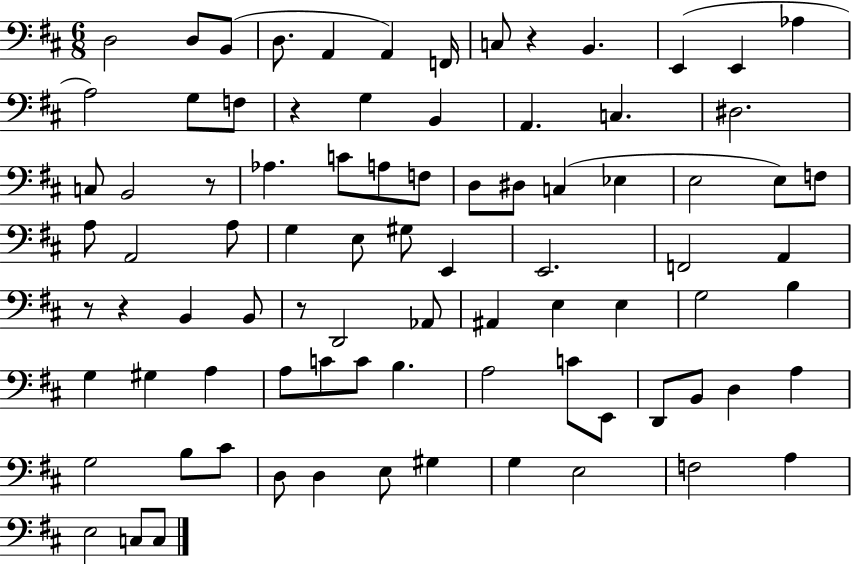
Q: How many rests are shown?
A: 6